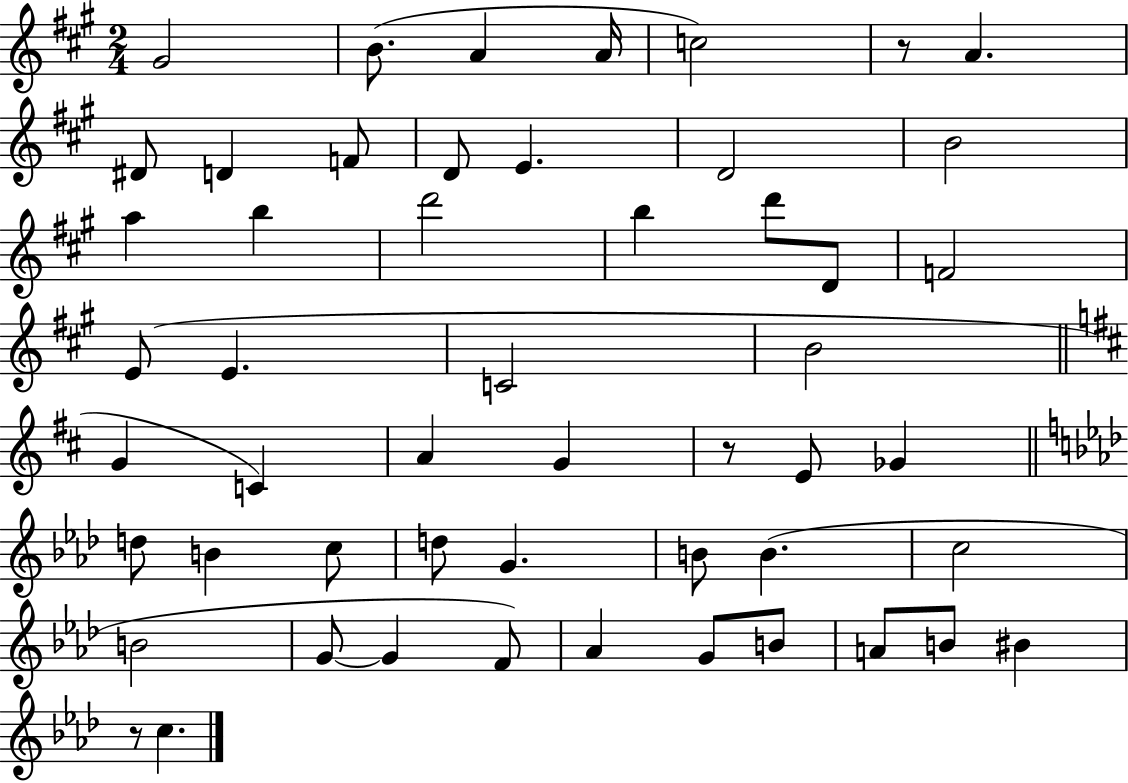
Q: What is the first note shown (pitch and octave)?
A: G#4